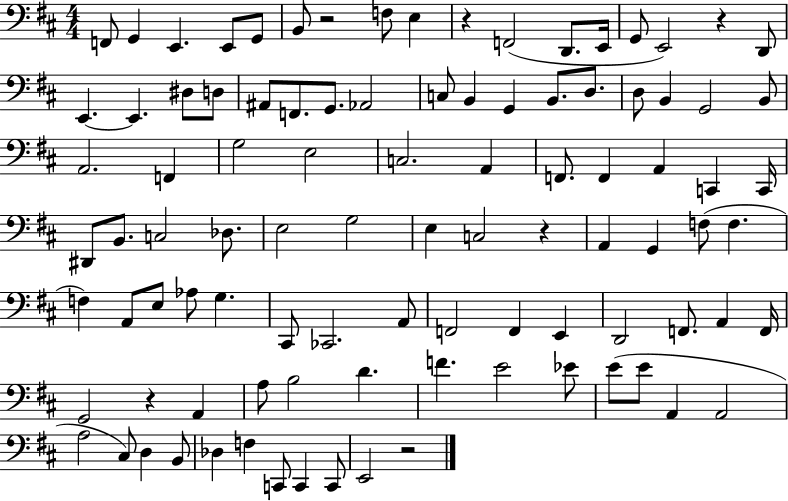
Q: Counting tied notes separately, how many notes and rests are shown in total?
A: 97